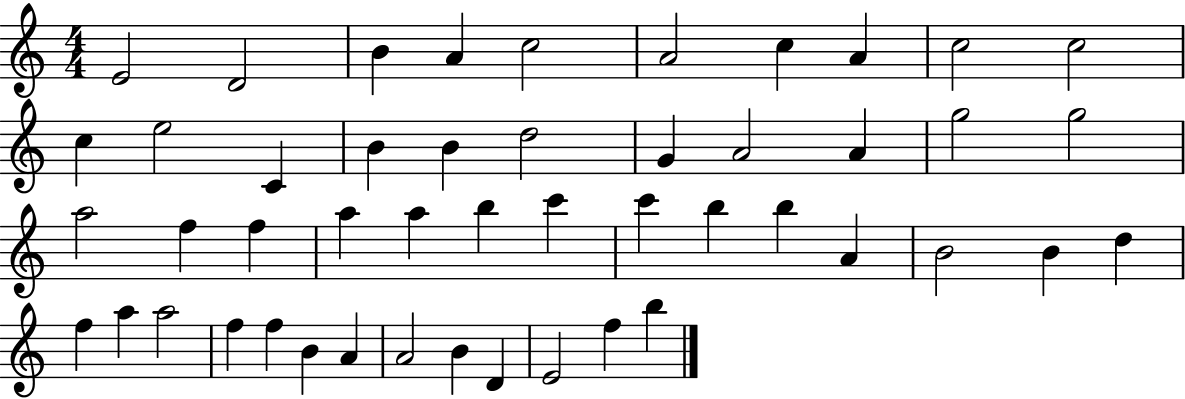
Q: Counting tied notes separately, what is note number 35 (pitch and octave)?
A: D5